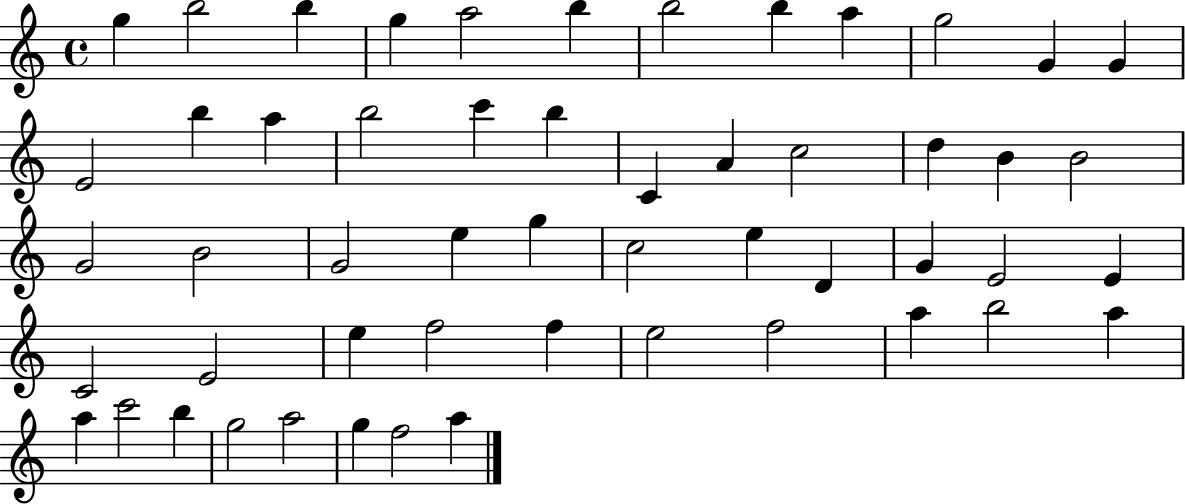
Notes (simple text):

G5/q B5/h B5/q G5/q A5/h B5/q B5/h B5/q A5/q G5/h G4/q G4/q E4/h B5/q A5/q B5/h C6/q B5/q C4/q A4/q C5/h D5/q B4/q B4/h G4/h B4/h G4/h E5/q G5/q C5/h E5/q D4/q G4/q E4/h E4/q C4/h E4/h E5/q F5/h F5/q E5/h F5/h A5/q B5/h A5/q A5/q C6/h B5/q G5/h A5/h G5/q F5/h A5/q